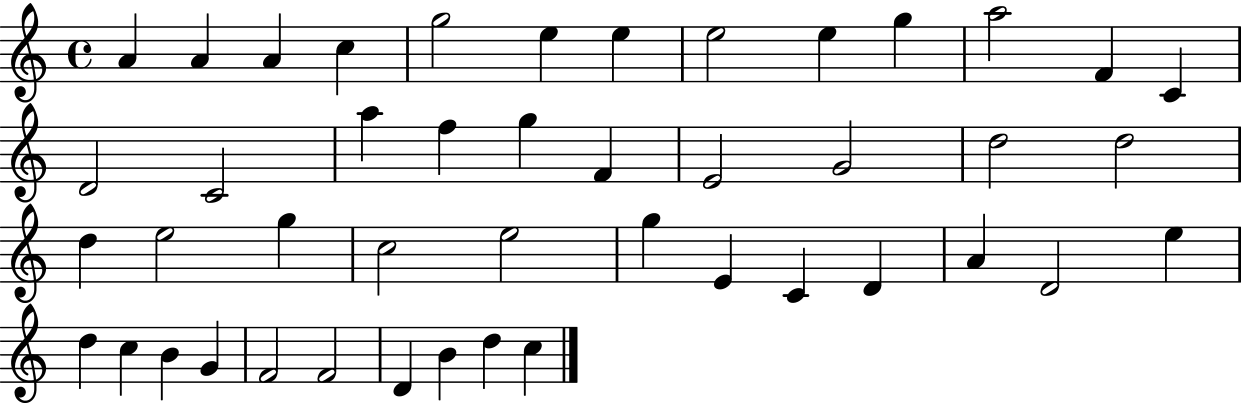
X:1
T:
M:C
L:1/8
K:C
A2 A2 A2 c2 | g4 e2 e2 | e4 e2 g2 | a4 F2 C2 |
D4 C4 | a2 f2 g2 F2 | E4 G4 | d4 d4 |
d2 e4 g2 | c4 e4 | g2 E2 C2 D2 | A2 D4 e2 |
d2 c2 B2 G2 | F4 F4 | D2 B2 d2 c2 |]